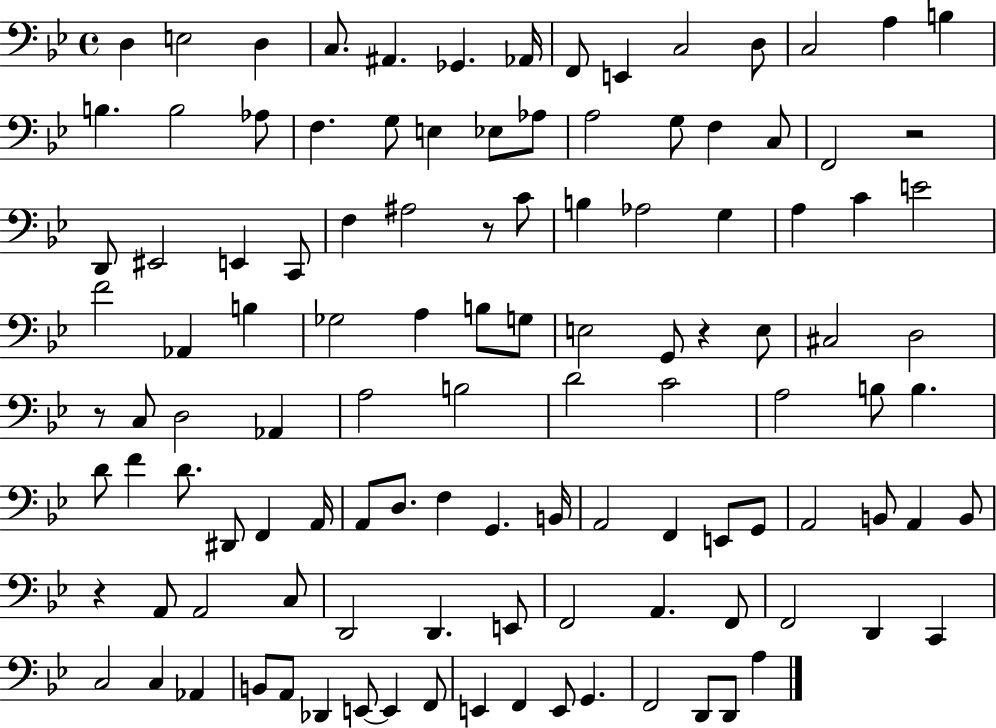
{
  \clef bass
  \time 4/4
  \defaultTimeSignature
  \key bes \major
  d4 e2 d4 | c8. ais,4. ges,4. aes,16 | f,8 e,4 c2 d8 | c2 a4 b4 | \break b4. b2 aes8 | f4. g8 e4 ees8 aes8 | a2 g8 f4 c8 | f,2 r2 | \break d,8 eis,2 e,4 c,8 | f4 ais2 r8 c'8 | b4 aes2 g4 | a4 c'4 e'2 | \break f'2 aes,4 b4 | ges2 a4 b8 g8 | e2 g,8 r4 e8 | cis2 d2 | \break r8 c8 d2 aes,4 | a2 b2 | d'2 c'2 | a2 b8 b4. | \break d'8 f'4 d'8. dis,8 f,4 a,16 | a,8 d8. f4 g,4. b,16 | a,2 f,4 e,8 g,8 | a,2 b,8 a,4 b,8 | \break r4 a,8 a,2 c8 | d,2 d,4. e,8 | f,2 a,4. f,8 | f,2 d,4 c,4 | \break c2 c4 aes,4 | b,8 a,8 des,4 e,8~ e,4 f,8 | e,4 f,4 e,8 g,4. | f,2 d,8 d,8 a4 | \break \bar "|."
}